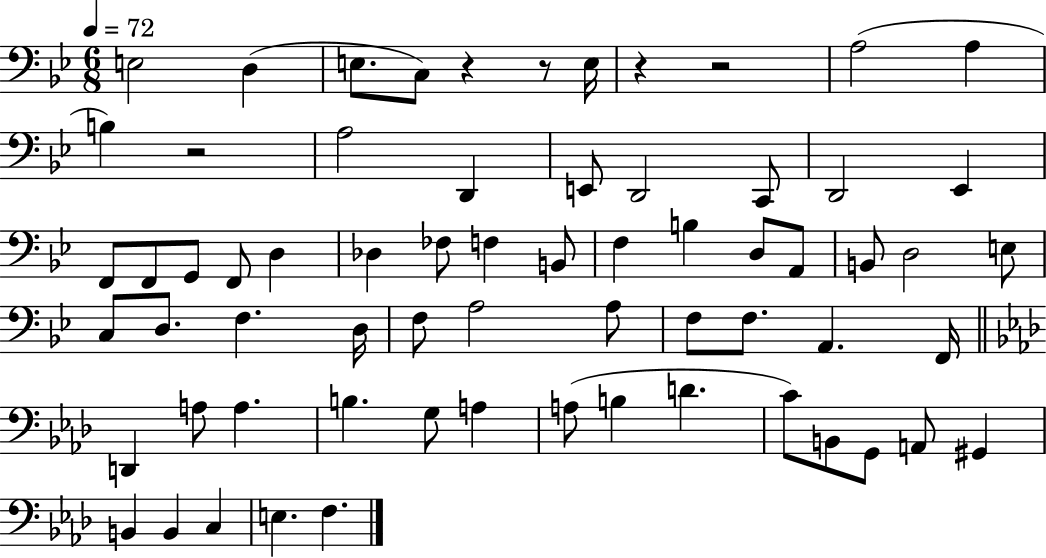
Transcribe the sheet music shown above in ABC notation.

X:1
T:
M:6/8
L:1/8
Q:1/4=72
K:Bb clef=bass
=E,4 (D,2 | =E,3/2 C,) z2 z =E,/2 | z2 z4 | (A,4 A,2 |
=B,2) z4 | A,4 D,,2 | =E,, D,,4 C,, | D,,4 E,,2 |
F,, F,, G,, F,, D,2 | _D,2 _F, =F,2 =B,, | F,2 =B,2 D, A,, | =B,, D,4 =E, |
C, D,3/2 F,3 D,/2 | F, A,4 A, | F, F,3/2 A,,3 F,,/2 ||
K:Ab clef=bass
=D,,2 =A, =A,3 | =B,3 G, =A,2 | (=A, =B,2 =D3 | C) =B,, G,, =A,, ^G,,2 |
=B,,2 =B,,2 C,2 | =E,3 F,3 |]